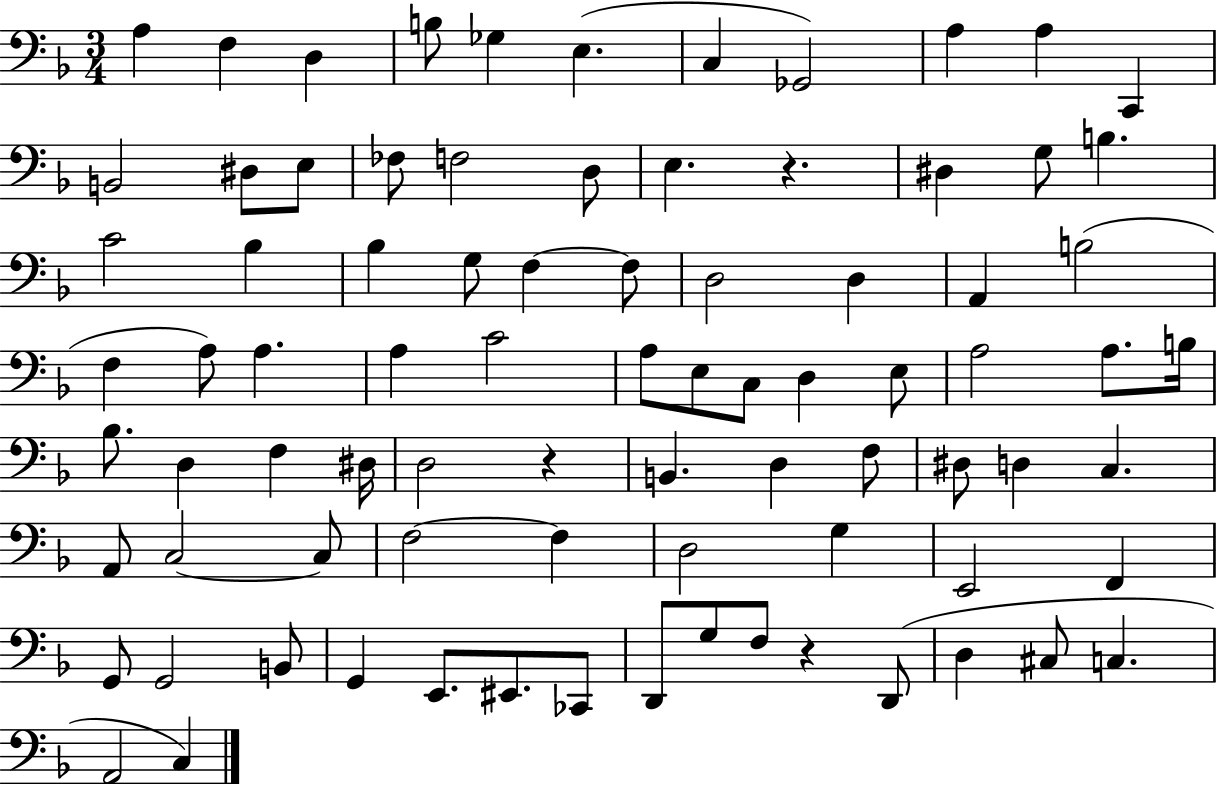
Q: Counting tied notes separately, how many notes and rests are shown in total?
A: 83